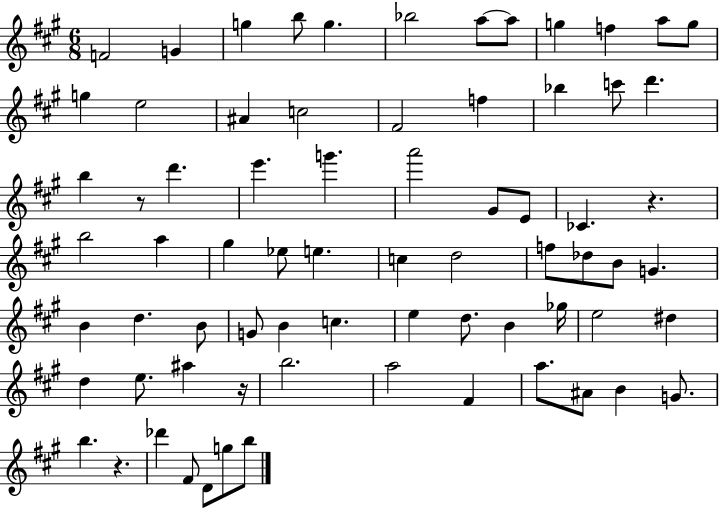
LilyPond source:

{
  \clef treble
  \numericTimeSignature
  \time 6/8
  \key a \major
  f'2 g'4 | g''4 b''8 g''4. | bes''2 a''8~ a''8 | g''4 f''4 a''8 g''8 | \break g''4 e''2 | ais'4 c''2 | fis'2 f''4 | bes''4 c'''8 d'''4. | \break b''4 r8 d'''4. | e'''4. g'''4. | a'''2 gis'8 e'8 | ces'4. r4. | \break b''2 a''4 | gis''4 ees''8 e''4. | c''4 d''2 | f''8 des''8 b'8 g'4. | \break b'4 d''4. b'8 | g'8 b'4 c''4. | e''4 d''8. b'4 ges''16 | e''2 dis''4 | \break d''4 e''8. ais''4 r16 | b''2. | a''2 fis'4 | a''8. ais'8 b'4 g'8. | \break b''4. r4. | des'''4 fis'8 d'8 g''8 b''8 | \bar "|."
}